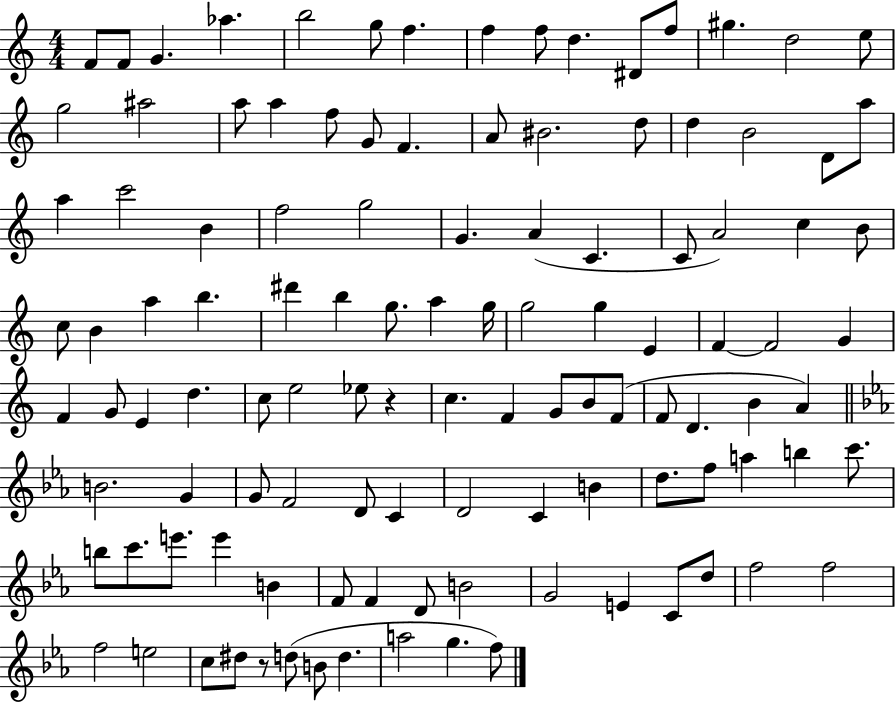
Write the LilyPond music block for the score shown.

{
  \clef treble
  \numericTimeSignature
  \time 4/4
  \key c \major
  f'8 f'8 g'4. aes''4. | b''2 g''8 f''4. | f''4 f''8 d''4. dis'8 f''8 | gis''4. d''2 e''8 | \break g''2 ais''2 | a''8 a''4 f''8 g'8 f'4. | a'8 bis'2. d''8 | d''4 b'2 d'8 a''8 | \break a''4 c'''2 b'4 | f''2 g''2 | g'4. a'4( c'4. | c'8 a'2) c''4 b'8 | \break c''8 b'4 a''4 b''4. | dis'''4 b''4 g''8. a''4 g''16 | g''2 g''4 e'4 | f'4~ f'2 g'4 | \break f'4 g'8 e'4 d''4. | c''8 e''2 ees''8 r4 | c''4. f'4 g'8 b'8 f'8( | f'8 d'4. b'4 a'4) | \break \bar "||" \break \key ees \major b'2. g'4 | g'8 f'2 d'8 c'4 | d'2 c'4 b'4 | d''8. f''8 a''4 b''4 c'''8. | \break b''8 c'''8. e'''8. e'''4 b'4 | f'8 f'4 d'8 b'2 | g'2 e'4 c'8 d''8 | f''2 f''2 | \break f''2 e''2 | c''8 dis''8 r8 d''8( b'8 d''4. | a''2 g''4. f''8) | \bar "|."
}